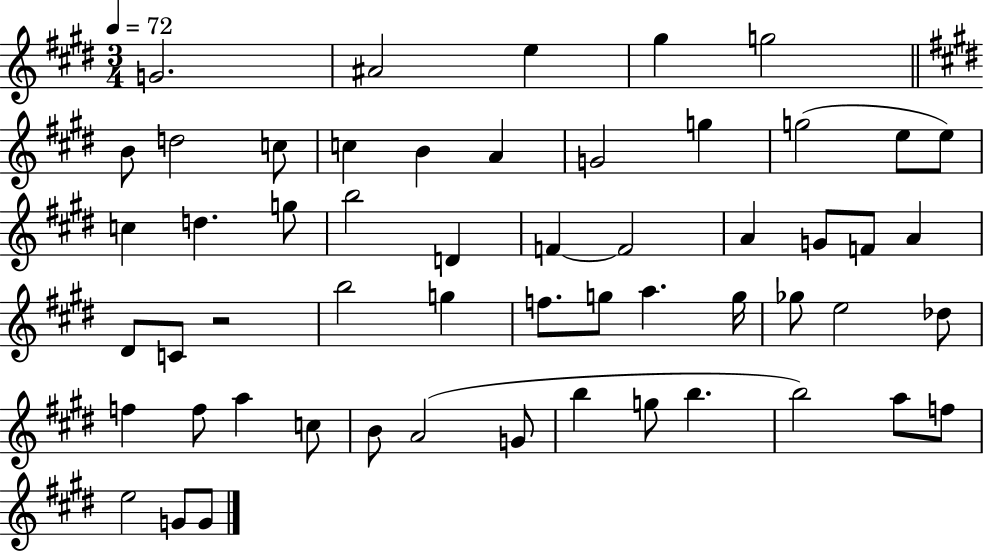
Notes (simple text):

G4/h. A#4/h E5/q G#5/q G5/h B4/e D5/h C5/e C5/q B4/q A4/q G4/h G5/q G5/h E5/e E5/e C5/q D5/q. G5/e B5/h D4/q F4/q F4/h A4/q G4/e F4/e A4/q D#4/e C4/e R/h B5/h G5/q F5/e. G5/e A5/q. G5/s Gb5/e E5/h Db5/e F5/q F5/e A5/q C5/e B4/e A4/h G4/e B5/q G5/e B5/q. B5/h A5/e F5/e E5/h G4/e G4/e